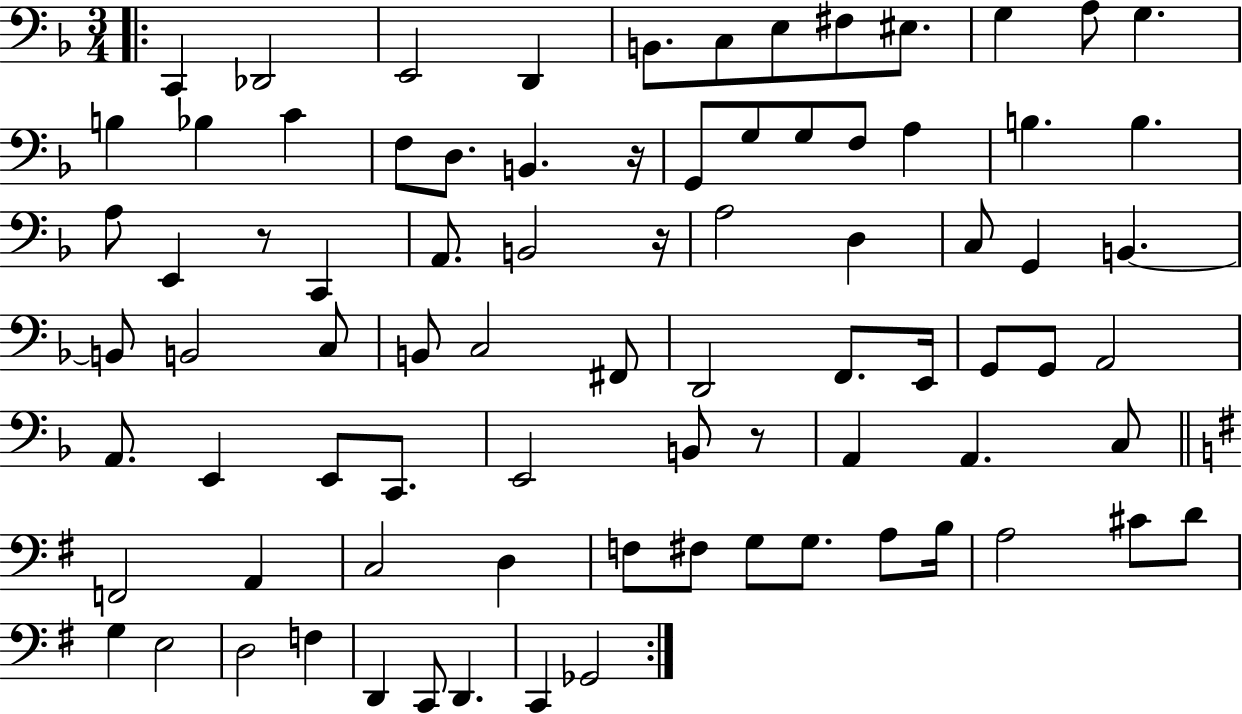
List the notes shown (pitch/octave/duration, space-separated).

C2/q Db2/h E2/h D2/q B2/e. C3/e E3/e F#3/e E#3/e. G3/q A3/e G3/q. B3/q Bb3/q C4/q F3/e D3/e. B2/q. R/s G2/e G3/e G3/e F3/e A3/q B3/q. B3/q. A3/e E2/q R/e C2/q A2/e. B2/h R/s A3/h D3/q C3/e G2/q B2/q. B2/e B2/h C3/e B2/e C3/h F#2/e D2/h F2/e. E2/s G2/e G2/e A2/h A2/e. E2/q E2/e C2/e. E2/h B2/e R/e A2/q A2/q. C3/e F2/h A2/q C3/h D3/q F3/e F#3/e G3/e G3/e. A3/e B3/s A3/h C#4/e D4/e G3/q E3/h D3/h F3/q D2/q C2/e D2/q. C2/q Gb2/h